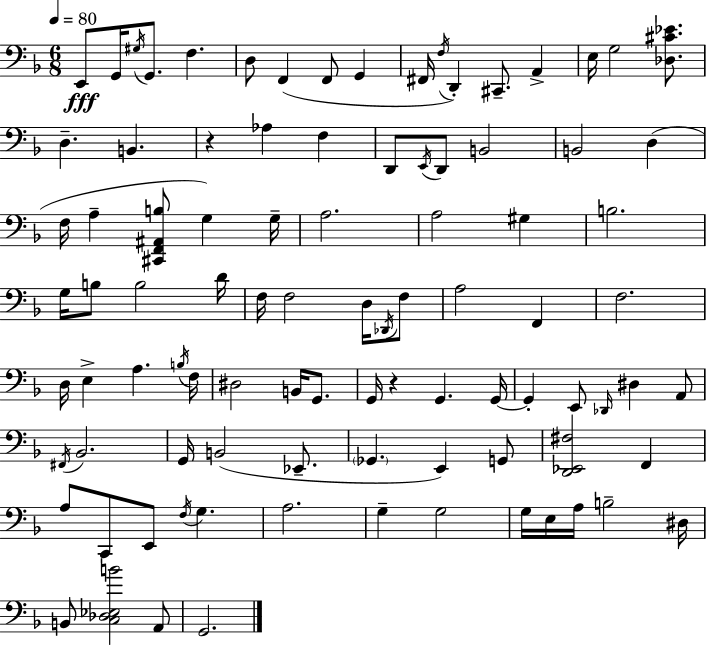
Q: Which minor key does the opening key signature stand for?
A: D minor